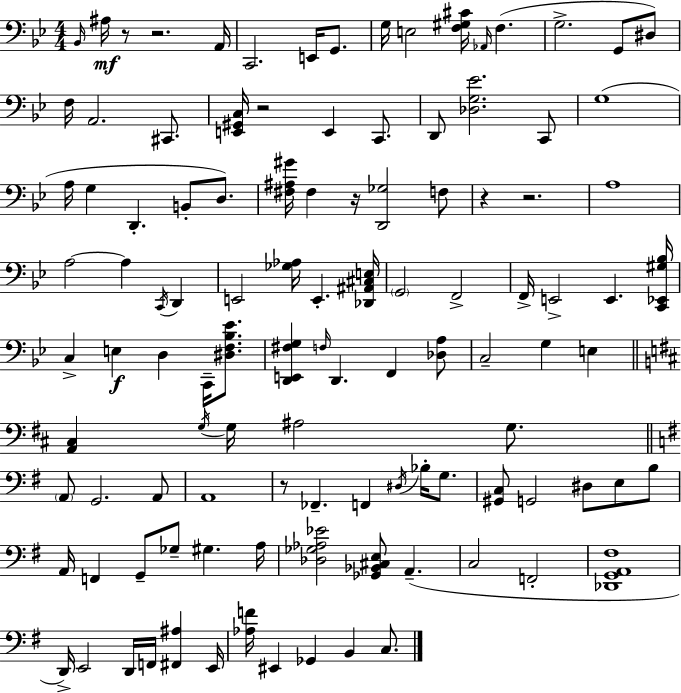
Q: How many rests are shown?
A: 7